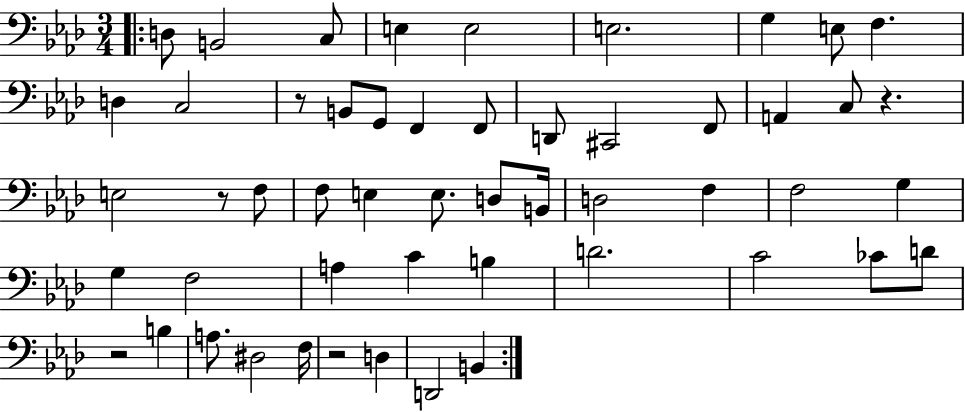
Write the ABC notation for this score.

X:1
T:
M:3/4
L:1/8
K:Ab clef=bass
|: =D, =B,,4 C, | =E,2 =E,4 | =E,6 | G,2 =E, F,3 |
=D,2 C,4 | z =B,, G,, F,,2 F,, | =D,, ^C,,4 F,, | =A,,2 C, z3 |
=E,4 z F, | F, =E,2 =E,3/2 =D, =B,,/2 | =D,4 F,2 | F,4 G,2 |
G,2 F,4 | =A,2 C2 =B,2 | =D6 | C4 _C =D |
z4 =B,2 | =A,3/2 ^D,4 F,/2 | z4 =D,2 | =D,,4 =B,,2 :|